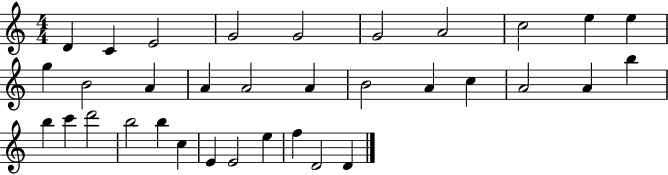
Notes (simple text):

D4/q C4/q E4/h G4/h G4/h G4/h A4/h C5/h E5/q E5/q G5/q B4/h A4/q A4/q A4/h A4/q B4/h A4/q C5/q A4/h A4/q B5/q B5/q C6/q D6/h B5/h B5/q C5/q E4/q E4/h E5/q F5/q D4/h D4/q